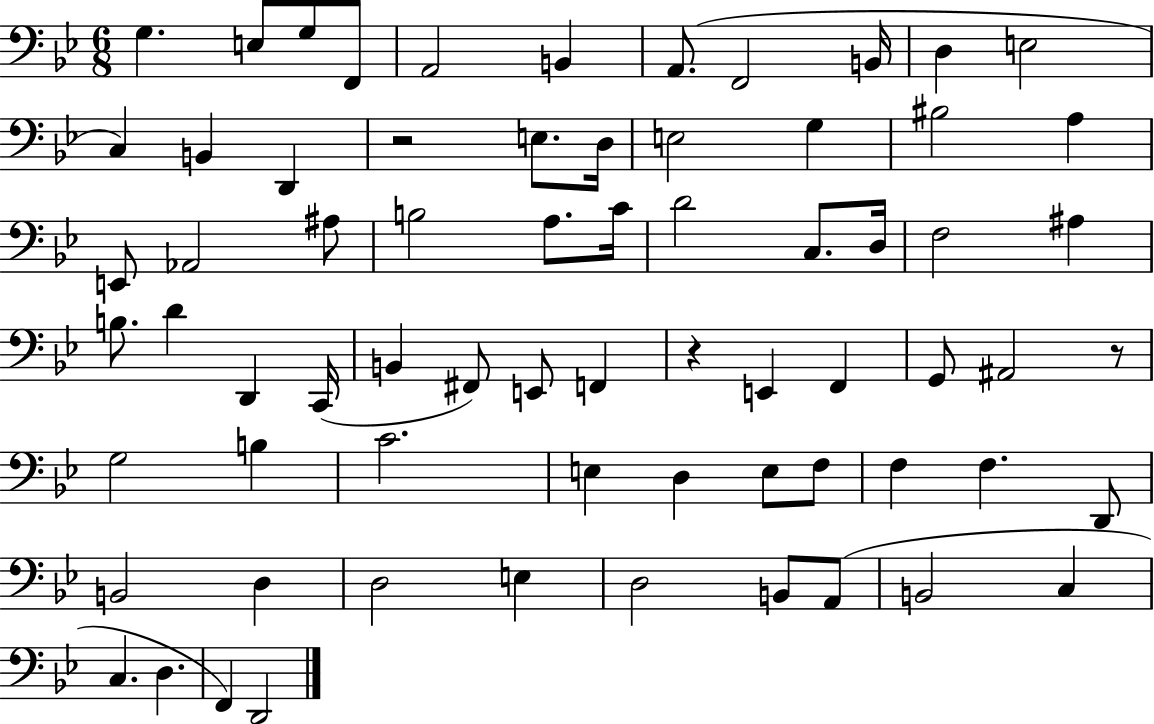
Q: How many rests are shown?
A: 3